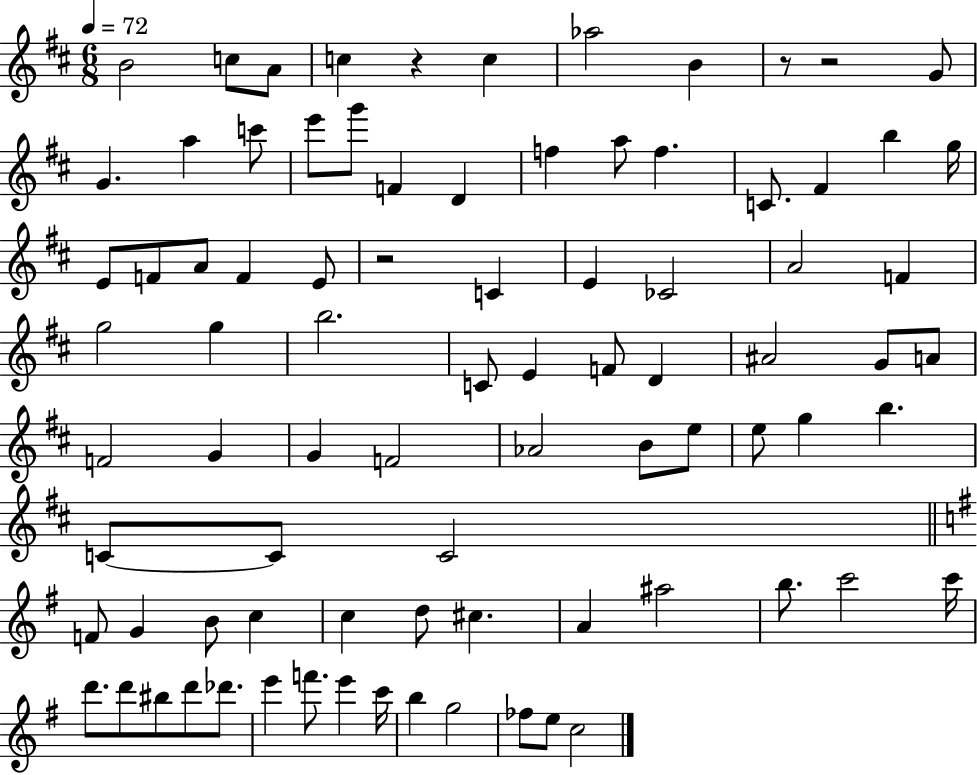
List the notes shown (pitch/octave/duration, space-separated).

B4/h C5/e A4/e C5/q R/q C5/q Ab5/h B4/q R/e R/h G4/e G4/q. A5/q C6/e E6/e G6/e F4/q D4/q F5/q A5/e F5/q. C4/e. F#4/q B5/q G5/s E4/e F4/e A4/e F4/q E4/e R/h C4/q E4/q Cb4/h A4/h F4/q G5/h G5/q B5/h. C4/e E4/q F4/e D4/q A#4/h G4/e A4/e F4/h G4/q G4/q F4/h Ab4/h B4/e E5/e E5/e G5/q B5/q. C4/e C4/e C4/h F4/e G4/q B4/e C5/q C5/q D5/e C#5/q. A4/q A#5/h B5/e. C6/h C6/s D6/e. D6/e B#5/e D6/e Db6/e. E6/q F6/e. E6/q C6/s B5/q G5/h Fb5/e E5/e C5/h